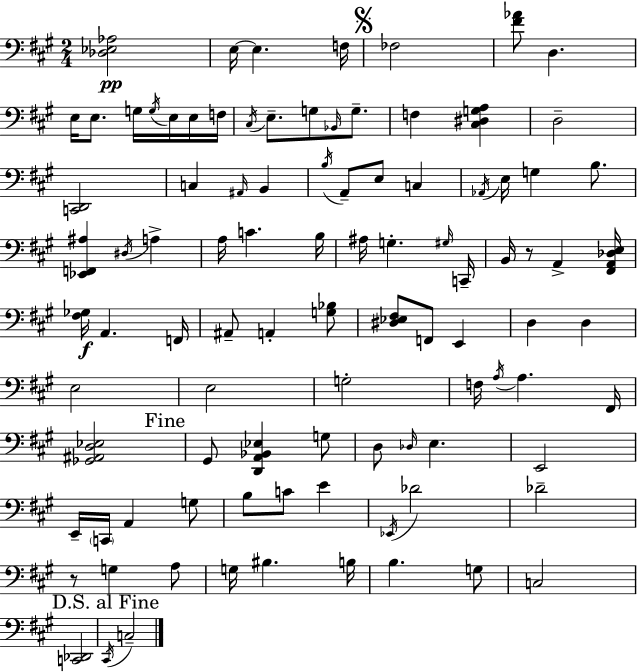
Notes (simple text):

[Db3,Eb3,Ab3]/h E3/s E3/q. F3/s Fb3/h [F#4,Ab4]/e D3/q. E3/s E3/e. G3/s {G3/s} E3/s E3/s F3/s {C#3/s} E3/e. G3/e {Bb2/s} G3/e. F3/q [C#3,D#3,G3,A3]/q D3/h [C2,D2]/h C3/q {A#2/s} B2/q {B3/s} A2/e E3/e C3/q {Ab2/s} E3/s G3/q B3/e. [Eb2,F2,A#3]/q {D#3/s} A3/q A3/s C4/q. B3/s A#3/s G3/q. {G#3/s} C2/s B2/s R/e A2/q [F#2,A2,Db3,E3]/s [F#3,Gb3]/s A2/q. F2/s A#2/e A2/q [G3,Bb3]/e [D#3,Eb3,F#3]/e F2/e E2/q D3/q D3/q E3/h E3/h G3/h F3/s {A3/s} A3/q. F#2/s [Gb2,A#2,D3,Eb3]/h G#2/e [D2,A2,Bb2,Eb3]/q G3/e D3/e {Db3/s} E3/q. E2/h E2/s C2/s A2/q G3/e B3/e C4/e E4/q {Eb2/s} Db4/h Db4/h R/e G3/q A3/e G3/s B#3/q. B3/s B3/q. G3/e C3/h [C2,Db2]/h {C#2/s} C3/h